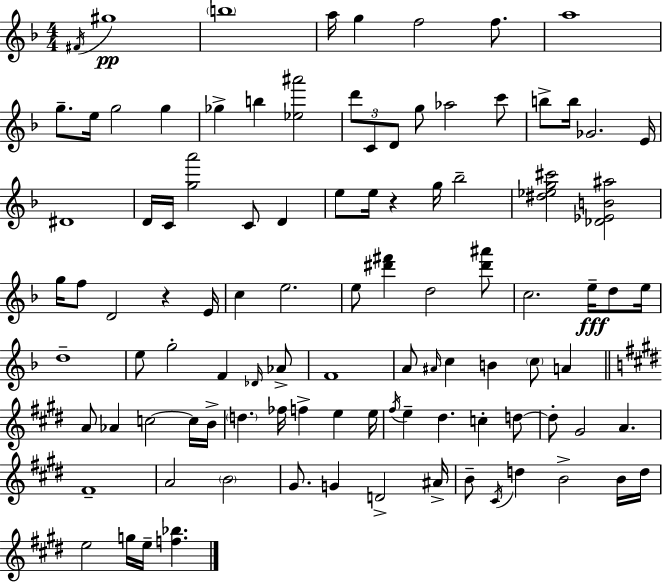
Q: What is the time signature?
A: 4/4